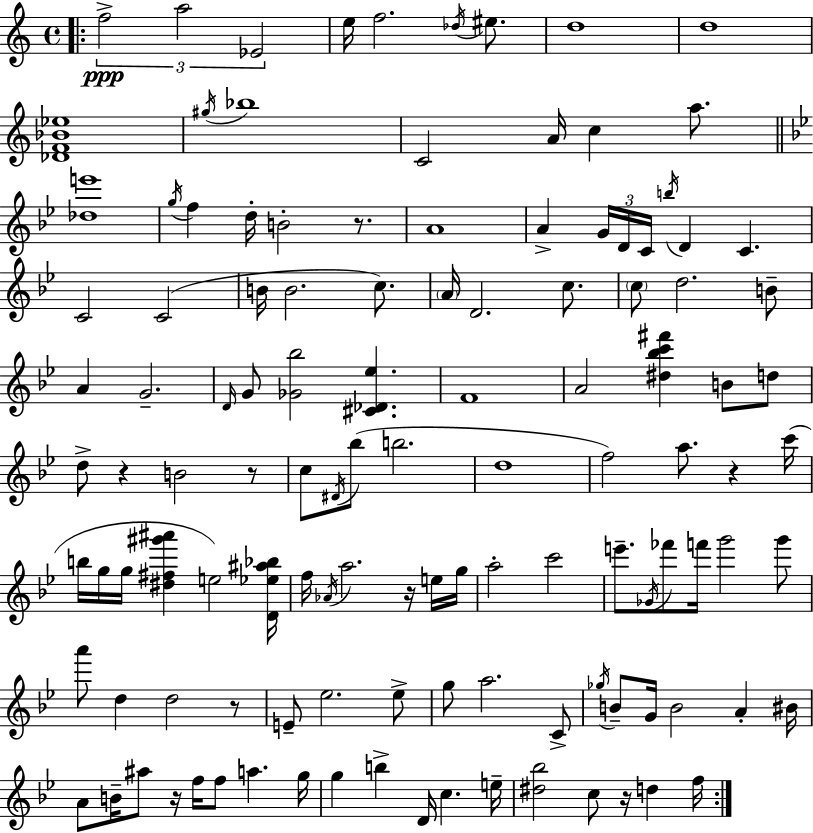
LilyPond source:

{
  \clef treble
  \time 4/4
  \defaultTimeSignature
  \key a \minor
  \repeat volta 2 { \bar ".|:" \tuplet 3/2 { f''2->\ppp a''2 ees'2 } | e''16 f''2. \acciaccatura { des''16 } eis''8. | d''1 | d''1 | \break <des' f' bes' ees''>1 | \acciaccatura { gis''16 } bes''1 | c'2 a'16 c''4 a''8. | \bar "||" \break \key g \minor <des'' e'''>1 | \acciaccatura { g''16 } f''4 d''16-. b'2-. r8. | a'1 | a'4-> \tuplet 3/2 { g'16 d'16 c'16 } \acciaccatura { b''16 } d'4 c'4. | \break c'2 c'2( | b'16 b'2. c''8.) | \parenthesize a'16 d'2. c''8. | \parenthesize c''8 d''2. b'8-- | \break a'4 g'2.-- | \grace { d'16 } g'8 <ges' bes''>2 <cis' des' ees''>4. | f'1 | a'2 <dis'' bes'' c''' fis'''>4 b'8 d''8 | \break d''8-> r4 b'2 r8 | c''8 \acciaccatura { dis'16 }( bes''8 b''2. | d''1 | f''2) a''8. r4 c'''16( | \break b''16 g''16 g''16 <dis'' fis'' gis''' ais'''>4 e''2) <d' ees'' ais'' bes''>16 | f''16 \acciaccatura { aes'16 } a''2. r16 e''16 g''16 | a''2-. c'''2 | e'''8.-- \acciaccatura { ges'16 } fes'''8 f'''16 g'''2 g'''8 | \break a'''8 d''4 d''2 r8 | e'8-- ees''2. ees''8-> | g''8 a''2. c'8-> | \acciaccatura { ges''16 } b'8-- g'16 b'2 a'4-. bis'16 | \break a'8 b'16-- ais''8 r16 f''16 f''8 a''4. g''16 | g''4 b''4-> d'16 c''4. e''16-- | <dis'' bes''>2 c''8 r16 d''4 f''16 | }
}